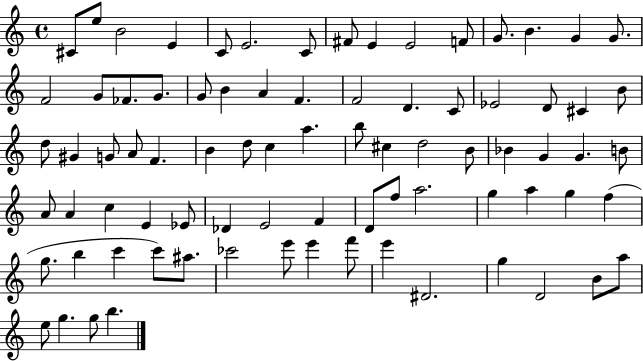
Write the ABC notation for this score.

X:1
T:
M:C
L:1/8
K:C
^C e B4 E2 | C E6 C | ^F E2 E4 =F | G3/2 B3 G2 G3/2 |
F4 G _F3/2 G3/2 | G B2 A2 F3 | F4 D3 C | _E4 D ^C2 B |
d ^G2 =G A F3 | B2 d c2 a3 | b ^c2 d4 B | _B2 G2 G3 =B |
A A2 c2 E2 _E | _D2 E4 F2 | D f a6 | g2 a2 g2 (f2 |
g3/2 b2 c'2 c') ^a3/2 | _c'4 e' e'2 f' | e'2 ^D6 | g2 D4 B a |
e g3 g b3 |]